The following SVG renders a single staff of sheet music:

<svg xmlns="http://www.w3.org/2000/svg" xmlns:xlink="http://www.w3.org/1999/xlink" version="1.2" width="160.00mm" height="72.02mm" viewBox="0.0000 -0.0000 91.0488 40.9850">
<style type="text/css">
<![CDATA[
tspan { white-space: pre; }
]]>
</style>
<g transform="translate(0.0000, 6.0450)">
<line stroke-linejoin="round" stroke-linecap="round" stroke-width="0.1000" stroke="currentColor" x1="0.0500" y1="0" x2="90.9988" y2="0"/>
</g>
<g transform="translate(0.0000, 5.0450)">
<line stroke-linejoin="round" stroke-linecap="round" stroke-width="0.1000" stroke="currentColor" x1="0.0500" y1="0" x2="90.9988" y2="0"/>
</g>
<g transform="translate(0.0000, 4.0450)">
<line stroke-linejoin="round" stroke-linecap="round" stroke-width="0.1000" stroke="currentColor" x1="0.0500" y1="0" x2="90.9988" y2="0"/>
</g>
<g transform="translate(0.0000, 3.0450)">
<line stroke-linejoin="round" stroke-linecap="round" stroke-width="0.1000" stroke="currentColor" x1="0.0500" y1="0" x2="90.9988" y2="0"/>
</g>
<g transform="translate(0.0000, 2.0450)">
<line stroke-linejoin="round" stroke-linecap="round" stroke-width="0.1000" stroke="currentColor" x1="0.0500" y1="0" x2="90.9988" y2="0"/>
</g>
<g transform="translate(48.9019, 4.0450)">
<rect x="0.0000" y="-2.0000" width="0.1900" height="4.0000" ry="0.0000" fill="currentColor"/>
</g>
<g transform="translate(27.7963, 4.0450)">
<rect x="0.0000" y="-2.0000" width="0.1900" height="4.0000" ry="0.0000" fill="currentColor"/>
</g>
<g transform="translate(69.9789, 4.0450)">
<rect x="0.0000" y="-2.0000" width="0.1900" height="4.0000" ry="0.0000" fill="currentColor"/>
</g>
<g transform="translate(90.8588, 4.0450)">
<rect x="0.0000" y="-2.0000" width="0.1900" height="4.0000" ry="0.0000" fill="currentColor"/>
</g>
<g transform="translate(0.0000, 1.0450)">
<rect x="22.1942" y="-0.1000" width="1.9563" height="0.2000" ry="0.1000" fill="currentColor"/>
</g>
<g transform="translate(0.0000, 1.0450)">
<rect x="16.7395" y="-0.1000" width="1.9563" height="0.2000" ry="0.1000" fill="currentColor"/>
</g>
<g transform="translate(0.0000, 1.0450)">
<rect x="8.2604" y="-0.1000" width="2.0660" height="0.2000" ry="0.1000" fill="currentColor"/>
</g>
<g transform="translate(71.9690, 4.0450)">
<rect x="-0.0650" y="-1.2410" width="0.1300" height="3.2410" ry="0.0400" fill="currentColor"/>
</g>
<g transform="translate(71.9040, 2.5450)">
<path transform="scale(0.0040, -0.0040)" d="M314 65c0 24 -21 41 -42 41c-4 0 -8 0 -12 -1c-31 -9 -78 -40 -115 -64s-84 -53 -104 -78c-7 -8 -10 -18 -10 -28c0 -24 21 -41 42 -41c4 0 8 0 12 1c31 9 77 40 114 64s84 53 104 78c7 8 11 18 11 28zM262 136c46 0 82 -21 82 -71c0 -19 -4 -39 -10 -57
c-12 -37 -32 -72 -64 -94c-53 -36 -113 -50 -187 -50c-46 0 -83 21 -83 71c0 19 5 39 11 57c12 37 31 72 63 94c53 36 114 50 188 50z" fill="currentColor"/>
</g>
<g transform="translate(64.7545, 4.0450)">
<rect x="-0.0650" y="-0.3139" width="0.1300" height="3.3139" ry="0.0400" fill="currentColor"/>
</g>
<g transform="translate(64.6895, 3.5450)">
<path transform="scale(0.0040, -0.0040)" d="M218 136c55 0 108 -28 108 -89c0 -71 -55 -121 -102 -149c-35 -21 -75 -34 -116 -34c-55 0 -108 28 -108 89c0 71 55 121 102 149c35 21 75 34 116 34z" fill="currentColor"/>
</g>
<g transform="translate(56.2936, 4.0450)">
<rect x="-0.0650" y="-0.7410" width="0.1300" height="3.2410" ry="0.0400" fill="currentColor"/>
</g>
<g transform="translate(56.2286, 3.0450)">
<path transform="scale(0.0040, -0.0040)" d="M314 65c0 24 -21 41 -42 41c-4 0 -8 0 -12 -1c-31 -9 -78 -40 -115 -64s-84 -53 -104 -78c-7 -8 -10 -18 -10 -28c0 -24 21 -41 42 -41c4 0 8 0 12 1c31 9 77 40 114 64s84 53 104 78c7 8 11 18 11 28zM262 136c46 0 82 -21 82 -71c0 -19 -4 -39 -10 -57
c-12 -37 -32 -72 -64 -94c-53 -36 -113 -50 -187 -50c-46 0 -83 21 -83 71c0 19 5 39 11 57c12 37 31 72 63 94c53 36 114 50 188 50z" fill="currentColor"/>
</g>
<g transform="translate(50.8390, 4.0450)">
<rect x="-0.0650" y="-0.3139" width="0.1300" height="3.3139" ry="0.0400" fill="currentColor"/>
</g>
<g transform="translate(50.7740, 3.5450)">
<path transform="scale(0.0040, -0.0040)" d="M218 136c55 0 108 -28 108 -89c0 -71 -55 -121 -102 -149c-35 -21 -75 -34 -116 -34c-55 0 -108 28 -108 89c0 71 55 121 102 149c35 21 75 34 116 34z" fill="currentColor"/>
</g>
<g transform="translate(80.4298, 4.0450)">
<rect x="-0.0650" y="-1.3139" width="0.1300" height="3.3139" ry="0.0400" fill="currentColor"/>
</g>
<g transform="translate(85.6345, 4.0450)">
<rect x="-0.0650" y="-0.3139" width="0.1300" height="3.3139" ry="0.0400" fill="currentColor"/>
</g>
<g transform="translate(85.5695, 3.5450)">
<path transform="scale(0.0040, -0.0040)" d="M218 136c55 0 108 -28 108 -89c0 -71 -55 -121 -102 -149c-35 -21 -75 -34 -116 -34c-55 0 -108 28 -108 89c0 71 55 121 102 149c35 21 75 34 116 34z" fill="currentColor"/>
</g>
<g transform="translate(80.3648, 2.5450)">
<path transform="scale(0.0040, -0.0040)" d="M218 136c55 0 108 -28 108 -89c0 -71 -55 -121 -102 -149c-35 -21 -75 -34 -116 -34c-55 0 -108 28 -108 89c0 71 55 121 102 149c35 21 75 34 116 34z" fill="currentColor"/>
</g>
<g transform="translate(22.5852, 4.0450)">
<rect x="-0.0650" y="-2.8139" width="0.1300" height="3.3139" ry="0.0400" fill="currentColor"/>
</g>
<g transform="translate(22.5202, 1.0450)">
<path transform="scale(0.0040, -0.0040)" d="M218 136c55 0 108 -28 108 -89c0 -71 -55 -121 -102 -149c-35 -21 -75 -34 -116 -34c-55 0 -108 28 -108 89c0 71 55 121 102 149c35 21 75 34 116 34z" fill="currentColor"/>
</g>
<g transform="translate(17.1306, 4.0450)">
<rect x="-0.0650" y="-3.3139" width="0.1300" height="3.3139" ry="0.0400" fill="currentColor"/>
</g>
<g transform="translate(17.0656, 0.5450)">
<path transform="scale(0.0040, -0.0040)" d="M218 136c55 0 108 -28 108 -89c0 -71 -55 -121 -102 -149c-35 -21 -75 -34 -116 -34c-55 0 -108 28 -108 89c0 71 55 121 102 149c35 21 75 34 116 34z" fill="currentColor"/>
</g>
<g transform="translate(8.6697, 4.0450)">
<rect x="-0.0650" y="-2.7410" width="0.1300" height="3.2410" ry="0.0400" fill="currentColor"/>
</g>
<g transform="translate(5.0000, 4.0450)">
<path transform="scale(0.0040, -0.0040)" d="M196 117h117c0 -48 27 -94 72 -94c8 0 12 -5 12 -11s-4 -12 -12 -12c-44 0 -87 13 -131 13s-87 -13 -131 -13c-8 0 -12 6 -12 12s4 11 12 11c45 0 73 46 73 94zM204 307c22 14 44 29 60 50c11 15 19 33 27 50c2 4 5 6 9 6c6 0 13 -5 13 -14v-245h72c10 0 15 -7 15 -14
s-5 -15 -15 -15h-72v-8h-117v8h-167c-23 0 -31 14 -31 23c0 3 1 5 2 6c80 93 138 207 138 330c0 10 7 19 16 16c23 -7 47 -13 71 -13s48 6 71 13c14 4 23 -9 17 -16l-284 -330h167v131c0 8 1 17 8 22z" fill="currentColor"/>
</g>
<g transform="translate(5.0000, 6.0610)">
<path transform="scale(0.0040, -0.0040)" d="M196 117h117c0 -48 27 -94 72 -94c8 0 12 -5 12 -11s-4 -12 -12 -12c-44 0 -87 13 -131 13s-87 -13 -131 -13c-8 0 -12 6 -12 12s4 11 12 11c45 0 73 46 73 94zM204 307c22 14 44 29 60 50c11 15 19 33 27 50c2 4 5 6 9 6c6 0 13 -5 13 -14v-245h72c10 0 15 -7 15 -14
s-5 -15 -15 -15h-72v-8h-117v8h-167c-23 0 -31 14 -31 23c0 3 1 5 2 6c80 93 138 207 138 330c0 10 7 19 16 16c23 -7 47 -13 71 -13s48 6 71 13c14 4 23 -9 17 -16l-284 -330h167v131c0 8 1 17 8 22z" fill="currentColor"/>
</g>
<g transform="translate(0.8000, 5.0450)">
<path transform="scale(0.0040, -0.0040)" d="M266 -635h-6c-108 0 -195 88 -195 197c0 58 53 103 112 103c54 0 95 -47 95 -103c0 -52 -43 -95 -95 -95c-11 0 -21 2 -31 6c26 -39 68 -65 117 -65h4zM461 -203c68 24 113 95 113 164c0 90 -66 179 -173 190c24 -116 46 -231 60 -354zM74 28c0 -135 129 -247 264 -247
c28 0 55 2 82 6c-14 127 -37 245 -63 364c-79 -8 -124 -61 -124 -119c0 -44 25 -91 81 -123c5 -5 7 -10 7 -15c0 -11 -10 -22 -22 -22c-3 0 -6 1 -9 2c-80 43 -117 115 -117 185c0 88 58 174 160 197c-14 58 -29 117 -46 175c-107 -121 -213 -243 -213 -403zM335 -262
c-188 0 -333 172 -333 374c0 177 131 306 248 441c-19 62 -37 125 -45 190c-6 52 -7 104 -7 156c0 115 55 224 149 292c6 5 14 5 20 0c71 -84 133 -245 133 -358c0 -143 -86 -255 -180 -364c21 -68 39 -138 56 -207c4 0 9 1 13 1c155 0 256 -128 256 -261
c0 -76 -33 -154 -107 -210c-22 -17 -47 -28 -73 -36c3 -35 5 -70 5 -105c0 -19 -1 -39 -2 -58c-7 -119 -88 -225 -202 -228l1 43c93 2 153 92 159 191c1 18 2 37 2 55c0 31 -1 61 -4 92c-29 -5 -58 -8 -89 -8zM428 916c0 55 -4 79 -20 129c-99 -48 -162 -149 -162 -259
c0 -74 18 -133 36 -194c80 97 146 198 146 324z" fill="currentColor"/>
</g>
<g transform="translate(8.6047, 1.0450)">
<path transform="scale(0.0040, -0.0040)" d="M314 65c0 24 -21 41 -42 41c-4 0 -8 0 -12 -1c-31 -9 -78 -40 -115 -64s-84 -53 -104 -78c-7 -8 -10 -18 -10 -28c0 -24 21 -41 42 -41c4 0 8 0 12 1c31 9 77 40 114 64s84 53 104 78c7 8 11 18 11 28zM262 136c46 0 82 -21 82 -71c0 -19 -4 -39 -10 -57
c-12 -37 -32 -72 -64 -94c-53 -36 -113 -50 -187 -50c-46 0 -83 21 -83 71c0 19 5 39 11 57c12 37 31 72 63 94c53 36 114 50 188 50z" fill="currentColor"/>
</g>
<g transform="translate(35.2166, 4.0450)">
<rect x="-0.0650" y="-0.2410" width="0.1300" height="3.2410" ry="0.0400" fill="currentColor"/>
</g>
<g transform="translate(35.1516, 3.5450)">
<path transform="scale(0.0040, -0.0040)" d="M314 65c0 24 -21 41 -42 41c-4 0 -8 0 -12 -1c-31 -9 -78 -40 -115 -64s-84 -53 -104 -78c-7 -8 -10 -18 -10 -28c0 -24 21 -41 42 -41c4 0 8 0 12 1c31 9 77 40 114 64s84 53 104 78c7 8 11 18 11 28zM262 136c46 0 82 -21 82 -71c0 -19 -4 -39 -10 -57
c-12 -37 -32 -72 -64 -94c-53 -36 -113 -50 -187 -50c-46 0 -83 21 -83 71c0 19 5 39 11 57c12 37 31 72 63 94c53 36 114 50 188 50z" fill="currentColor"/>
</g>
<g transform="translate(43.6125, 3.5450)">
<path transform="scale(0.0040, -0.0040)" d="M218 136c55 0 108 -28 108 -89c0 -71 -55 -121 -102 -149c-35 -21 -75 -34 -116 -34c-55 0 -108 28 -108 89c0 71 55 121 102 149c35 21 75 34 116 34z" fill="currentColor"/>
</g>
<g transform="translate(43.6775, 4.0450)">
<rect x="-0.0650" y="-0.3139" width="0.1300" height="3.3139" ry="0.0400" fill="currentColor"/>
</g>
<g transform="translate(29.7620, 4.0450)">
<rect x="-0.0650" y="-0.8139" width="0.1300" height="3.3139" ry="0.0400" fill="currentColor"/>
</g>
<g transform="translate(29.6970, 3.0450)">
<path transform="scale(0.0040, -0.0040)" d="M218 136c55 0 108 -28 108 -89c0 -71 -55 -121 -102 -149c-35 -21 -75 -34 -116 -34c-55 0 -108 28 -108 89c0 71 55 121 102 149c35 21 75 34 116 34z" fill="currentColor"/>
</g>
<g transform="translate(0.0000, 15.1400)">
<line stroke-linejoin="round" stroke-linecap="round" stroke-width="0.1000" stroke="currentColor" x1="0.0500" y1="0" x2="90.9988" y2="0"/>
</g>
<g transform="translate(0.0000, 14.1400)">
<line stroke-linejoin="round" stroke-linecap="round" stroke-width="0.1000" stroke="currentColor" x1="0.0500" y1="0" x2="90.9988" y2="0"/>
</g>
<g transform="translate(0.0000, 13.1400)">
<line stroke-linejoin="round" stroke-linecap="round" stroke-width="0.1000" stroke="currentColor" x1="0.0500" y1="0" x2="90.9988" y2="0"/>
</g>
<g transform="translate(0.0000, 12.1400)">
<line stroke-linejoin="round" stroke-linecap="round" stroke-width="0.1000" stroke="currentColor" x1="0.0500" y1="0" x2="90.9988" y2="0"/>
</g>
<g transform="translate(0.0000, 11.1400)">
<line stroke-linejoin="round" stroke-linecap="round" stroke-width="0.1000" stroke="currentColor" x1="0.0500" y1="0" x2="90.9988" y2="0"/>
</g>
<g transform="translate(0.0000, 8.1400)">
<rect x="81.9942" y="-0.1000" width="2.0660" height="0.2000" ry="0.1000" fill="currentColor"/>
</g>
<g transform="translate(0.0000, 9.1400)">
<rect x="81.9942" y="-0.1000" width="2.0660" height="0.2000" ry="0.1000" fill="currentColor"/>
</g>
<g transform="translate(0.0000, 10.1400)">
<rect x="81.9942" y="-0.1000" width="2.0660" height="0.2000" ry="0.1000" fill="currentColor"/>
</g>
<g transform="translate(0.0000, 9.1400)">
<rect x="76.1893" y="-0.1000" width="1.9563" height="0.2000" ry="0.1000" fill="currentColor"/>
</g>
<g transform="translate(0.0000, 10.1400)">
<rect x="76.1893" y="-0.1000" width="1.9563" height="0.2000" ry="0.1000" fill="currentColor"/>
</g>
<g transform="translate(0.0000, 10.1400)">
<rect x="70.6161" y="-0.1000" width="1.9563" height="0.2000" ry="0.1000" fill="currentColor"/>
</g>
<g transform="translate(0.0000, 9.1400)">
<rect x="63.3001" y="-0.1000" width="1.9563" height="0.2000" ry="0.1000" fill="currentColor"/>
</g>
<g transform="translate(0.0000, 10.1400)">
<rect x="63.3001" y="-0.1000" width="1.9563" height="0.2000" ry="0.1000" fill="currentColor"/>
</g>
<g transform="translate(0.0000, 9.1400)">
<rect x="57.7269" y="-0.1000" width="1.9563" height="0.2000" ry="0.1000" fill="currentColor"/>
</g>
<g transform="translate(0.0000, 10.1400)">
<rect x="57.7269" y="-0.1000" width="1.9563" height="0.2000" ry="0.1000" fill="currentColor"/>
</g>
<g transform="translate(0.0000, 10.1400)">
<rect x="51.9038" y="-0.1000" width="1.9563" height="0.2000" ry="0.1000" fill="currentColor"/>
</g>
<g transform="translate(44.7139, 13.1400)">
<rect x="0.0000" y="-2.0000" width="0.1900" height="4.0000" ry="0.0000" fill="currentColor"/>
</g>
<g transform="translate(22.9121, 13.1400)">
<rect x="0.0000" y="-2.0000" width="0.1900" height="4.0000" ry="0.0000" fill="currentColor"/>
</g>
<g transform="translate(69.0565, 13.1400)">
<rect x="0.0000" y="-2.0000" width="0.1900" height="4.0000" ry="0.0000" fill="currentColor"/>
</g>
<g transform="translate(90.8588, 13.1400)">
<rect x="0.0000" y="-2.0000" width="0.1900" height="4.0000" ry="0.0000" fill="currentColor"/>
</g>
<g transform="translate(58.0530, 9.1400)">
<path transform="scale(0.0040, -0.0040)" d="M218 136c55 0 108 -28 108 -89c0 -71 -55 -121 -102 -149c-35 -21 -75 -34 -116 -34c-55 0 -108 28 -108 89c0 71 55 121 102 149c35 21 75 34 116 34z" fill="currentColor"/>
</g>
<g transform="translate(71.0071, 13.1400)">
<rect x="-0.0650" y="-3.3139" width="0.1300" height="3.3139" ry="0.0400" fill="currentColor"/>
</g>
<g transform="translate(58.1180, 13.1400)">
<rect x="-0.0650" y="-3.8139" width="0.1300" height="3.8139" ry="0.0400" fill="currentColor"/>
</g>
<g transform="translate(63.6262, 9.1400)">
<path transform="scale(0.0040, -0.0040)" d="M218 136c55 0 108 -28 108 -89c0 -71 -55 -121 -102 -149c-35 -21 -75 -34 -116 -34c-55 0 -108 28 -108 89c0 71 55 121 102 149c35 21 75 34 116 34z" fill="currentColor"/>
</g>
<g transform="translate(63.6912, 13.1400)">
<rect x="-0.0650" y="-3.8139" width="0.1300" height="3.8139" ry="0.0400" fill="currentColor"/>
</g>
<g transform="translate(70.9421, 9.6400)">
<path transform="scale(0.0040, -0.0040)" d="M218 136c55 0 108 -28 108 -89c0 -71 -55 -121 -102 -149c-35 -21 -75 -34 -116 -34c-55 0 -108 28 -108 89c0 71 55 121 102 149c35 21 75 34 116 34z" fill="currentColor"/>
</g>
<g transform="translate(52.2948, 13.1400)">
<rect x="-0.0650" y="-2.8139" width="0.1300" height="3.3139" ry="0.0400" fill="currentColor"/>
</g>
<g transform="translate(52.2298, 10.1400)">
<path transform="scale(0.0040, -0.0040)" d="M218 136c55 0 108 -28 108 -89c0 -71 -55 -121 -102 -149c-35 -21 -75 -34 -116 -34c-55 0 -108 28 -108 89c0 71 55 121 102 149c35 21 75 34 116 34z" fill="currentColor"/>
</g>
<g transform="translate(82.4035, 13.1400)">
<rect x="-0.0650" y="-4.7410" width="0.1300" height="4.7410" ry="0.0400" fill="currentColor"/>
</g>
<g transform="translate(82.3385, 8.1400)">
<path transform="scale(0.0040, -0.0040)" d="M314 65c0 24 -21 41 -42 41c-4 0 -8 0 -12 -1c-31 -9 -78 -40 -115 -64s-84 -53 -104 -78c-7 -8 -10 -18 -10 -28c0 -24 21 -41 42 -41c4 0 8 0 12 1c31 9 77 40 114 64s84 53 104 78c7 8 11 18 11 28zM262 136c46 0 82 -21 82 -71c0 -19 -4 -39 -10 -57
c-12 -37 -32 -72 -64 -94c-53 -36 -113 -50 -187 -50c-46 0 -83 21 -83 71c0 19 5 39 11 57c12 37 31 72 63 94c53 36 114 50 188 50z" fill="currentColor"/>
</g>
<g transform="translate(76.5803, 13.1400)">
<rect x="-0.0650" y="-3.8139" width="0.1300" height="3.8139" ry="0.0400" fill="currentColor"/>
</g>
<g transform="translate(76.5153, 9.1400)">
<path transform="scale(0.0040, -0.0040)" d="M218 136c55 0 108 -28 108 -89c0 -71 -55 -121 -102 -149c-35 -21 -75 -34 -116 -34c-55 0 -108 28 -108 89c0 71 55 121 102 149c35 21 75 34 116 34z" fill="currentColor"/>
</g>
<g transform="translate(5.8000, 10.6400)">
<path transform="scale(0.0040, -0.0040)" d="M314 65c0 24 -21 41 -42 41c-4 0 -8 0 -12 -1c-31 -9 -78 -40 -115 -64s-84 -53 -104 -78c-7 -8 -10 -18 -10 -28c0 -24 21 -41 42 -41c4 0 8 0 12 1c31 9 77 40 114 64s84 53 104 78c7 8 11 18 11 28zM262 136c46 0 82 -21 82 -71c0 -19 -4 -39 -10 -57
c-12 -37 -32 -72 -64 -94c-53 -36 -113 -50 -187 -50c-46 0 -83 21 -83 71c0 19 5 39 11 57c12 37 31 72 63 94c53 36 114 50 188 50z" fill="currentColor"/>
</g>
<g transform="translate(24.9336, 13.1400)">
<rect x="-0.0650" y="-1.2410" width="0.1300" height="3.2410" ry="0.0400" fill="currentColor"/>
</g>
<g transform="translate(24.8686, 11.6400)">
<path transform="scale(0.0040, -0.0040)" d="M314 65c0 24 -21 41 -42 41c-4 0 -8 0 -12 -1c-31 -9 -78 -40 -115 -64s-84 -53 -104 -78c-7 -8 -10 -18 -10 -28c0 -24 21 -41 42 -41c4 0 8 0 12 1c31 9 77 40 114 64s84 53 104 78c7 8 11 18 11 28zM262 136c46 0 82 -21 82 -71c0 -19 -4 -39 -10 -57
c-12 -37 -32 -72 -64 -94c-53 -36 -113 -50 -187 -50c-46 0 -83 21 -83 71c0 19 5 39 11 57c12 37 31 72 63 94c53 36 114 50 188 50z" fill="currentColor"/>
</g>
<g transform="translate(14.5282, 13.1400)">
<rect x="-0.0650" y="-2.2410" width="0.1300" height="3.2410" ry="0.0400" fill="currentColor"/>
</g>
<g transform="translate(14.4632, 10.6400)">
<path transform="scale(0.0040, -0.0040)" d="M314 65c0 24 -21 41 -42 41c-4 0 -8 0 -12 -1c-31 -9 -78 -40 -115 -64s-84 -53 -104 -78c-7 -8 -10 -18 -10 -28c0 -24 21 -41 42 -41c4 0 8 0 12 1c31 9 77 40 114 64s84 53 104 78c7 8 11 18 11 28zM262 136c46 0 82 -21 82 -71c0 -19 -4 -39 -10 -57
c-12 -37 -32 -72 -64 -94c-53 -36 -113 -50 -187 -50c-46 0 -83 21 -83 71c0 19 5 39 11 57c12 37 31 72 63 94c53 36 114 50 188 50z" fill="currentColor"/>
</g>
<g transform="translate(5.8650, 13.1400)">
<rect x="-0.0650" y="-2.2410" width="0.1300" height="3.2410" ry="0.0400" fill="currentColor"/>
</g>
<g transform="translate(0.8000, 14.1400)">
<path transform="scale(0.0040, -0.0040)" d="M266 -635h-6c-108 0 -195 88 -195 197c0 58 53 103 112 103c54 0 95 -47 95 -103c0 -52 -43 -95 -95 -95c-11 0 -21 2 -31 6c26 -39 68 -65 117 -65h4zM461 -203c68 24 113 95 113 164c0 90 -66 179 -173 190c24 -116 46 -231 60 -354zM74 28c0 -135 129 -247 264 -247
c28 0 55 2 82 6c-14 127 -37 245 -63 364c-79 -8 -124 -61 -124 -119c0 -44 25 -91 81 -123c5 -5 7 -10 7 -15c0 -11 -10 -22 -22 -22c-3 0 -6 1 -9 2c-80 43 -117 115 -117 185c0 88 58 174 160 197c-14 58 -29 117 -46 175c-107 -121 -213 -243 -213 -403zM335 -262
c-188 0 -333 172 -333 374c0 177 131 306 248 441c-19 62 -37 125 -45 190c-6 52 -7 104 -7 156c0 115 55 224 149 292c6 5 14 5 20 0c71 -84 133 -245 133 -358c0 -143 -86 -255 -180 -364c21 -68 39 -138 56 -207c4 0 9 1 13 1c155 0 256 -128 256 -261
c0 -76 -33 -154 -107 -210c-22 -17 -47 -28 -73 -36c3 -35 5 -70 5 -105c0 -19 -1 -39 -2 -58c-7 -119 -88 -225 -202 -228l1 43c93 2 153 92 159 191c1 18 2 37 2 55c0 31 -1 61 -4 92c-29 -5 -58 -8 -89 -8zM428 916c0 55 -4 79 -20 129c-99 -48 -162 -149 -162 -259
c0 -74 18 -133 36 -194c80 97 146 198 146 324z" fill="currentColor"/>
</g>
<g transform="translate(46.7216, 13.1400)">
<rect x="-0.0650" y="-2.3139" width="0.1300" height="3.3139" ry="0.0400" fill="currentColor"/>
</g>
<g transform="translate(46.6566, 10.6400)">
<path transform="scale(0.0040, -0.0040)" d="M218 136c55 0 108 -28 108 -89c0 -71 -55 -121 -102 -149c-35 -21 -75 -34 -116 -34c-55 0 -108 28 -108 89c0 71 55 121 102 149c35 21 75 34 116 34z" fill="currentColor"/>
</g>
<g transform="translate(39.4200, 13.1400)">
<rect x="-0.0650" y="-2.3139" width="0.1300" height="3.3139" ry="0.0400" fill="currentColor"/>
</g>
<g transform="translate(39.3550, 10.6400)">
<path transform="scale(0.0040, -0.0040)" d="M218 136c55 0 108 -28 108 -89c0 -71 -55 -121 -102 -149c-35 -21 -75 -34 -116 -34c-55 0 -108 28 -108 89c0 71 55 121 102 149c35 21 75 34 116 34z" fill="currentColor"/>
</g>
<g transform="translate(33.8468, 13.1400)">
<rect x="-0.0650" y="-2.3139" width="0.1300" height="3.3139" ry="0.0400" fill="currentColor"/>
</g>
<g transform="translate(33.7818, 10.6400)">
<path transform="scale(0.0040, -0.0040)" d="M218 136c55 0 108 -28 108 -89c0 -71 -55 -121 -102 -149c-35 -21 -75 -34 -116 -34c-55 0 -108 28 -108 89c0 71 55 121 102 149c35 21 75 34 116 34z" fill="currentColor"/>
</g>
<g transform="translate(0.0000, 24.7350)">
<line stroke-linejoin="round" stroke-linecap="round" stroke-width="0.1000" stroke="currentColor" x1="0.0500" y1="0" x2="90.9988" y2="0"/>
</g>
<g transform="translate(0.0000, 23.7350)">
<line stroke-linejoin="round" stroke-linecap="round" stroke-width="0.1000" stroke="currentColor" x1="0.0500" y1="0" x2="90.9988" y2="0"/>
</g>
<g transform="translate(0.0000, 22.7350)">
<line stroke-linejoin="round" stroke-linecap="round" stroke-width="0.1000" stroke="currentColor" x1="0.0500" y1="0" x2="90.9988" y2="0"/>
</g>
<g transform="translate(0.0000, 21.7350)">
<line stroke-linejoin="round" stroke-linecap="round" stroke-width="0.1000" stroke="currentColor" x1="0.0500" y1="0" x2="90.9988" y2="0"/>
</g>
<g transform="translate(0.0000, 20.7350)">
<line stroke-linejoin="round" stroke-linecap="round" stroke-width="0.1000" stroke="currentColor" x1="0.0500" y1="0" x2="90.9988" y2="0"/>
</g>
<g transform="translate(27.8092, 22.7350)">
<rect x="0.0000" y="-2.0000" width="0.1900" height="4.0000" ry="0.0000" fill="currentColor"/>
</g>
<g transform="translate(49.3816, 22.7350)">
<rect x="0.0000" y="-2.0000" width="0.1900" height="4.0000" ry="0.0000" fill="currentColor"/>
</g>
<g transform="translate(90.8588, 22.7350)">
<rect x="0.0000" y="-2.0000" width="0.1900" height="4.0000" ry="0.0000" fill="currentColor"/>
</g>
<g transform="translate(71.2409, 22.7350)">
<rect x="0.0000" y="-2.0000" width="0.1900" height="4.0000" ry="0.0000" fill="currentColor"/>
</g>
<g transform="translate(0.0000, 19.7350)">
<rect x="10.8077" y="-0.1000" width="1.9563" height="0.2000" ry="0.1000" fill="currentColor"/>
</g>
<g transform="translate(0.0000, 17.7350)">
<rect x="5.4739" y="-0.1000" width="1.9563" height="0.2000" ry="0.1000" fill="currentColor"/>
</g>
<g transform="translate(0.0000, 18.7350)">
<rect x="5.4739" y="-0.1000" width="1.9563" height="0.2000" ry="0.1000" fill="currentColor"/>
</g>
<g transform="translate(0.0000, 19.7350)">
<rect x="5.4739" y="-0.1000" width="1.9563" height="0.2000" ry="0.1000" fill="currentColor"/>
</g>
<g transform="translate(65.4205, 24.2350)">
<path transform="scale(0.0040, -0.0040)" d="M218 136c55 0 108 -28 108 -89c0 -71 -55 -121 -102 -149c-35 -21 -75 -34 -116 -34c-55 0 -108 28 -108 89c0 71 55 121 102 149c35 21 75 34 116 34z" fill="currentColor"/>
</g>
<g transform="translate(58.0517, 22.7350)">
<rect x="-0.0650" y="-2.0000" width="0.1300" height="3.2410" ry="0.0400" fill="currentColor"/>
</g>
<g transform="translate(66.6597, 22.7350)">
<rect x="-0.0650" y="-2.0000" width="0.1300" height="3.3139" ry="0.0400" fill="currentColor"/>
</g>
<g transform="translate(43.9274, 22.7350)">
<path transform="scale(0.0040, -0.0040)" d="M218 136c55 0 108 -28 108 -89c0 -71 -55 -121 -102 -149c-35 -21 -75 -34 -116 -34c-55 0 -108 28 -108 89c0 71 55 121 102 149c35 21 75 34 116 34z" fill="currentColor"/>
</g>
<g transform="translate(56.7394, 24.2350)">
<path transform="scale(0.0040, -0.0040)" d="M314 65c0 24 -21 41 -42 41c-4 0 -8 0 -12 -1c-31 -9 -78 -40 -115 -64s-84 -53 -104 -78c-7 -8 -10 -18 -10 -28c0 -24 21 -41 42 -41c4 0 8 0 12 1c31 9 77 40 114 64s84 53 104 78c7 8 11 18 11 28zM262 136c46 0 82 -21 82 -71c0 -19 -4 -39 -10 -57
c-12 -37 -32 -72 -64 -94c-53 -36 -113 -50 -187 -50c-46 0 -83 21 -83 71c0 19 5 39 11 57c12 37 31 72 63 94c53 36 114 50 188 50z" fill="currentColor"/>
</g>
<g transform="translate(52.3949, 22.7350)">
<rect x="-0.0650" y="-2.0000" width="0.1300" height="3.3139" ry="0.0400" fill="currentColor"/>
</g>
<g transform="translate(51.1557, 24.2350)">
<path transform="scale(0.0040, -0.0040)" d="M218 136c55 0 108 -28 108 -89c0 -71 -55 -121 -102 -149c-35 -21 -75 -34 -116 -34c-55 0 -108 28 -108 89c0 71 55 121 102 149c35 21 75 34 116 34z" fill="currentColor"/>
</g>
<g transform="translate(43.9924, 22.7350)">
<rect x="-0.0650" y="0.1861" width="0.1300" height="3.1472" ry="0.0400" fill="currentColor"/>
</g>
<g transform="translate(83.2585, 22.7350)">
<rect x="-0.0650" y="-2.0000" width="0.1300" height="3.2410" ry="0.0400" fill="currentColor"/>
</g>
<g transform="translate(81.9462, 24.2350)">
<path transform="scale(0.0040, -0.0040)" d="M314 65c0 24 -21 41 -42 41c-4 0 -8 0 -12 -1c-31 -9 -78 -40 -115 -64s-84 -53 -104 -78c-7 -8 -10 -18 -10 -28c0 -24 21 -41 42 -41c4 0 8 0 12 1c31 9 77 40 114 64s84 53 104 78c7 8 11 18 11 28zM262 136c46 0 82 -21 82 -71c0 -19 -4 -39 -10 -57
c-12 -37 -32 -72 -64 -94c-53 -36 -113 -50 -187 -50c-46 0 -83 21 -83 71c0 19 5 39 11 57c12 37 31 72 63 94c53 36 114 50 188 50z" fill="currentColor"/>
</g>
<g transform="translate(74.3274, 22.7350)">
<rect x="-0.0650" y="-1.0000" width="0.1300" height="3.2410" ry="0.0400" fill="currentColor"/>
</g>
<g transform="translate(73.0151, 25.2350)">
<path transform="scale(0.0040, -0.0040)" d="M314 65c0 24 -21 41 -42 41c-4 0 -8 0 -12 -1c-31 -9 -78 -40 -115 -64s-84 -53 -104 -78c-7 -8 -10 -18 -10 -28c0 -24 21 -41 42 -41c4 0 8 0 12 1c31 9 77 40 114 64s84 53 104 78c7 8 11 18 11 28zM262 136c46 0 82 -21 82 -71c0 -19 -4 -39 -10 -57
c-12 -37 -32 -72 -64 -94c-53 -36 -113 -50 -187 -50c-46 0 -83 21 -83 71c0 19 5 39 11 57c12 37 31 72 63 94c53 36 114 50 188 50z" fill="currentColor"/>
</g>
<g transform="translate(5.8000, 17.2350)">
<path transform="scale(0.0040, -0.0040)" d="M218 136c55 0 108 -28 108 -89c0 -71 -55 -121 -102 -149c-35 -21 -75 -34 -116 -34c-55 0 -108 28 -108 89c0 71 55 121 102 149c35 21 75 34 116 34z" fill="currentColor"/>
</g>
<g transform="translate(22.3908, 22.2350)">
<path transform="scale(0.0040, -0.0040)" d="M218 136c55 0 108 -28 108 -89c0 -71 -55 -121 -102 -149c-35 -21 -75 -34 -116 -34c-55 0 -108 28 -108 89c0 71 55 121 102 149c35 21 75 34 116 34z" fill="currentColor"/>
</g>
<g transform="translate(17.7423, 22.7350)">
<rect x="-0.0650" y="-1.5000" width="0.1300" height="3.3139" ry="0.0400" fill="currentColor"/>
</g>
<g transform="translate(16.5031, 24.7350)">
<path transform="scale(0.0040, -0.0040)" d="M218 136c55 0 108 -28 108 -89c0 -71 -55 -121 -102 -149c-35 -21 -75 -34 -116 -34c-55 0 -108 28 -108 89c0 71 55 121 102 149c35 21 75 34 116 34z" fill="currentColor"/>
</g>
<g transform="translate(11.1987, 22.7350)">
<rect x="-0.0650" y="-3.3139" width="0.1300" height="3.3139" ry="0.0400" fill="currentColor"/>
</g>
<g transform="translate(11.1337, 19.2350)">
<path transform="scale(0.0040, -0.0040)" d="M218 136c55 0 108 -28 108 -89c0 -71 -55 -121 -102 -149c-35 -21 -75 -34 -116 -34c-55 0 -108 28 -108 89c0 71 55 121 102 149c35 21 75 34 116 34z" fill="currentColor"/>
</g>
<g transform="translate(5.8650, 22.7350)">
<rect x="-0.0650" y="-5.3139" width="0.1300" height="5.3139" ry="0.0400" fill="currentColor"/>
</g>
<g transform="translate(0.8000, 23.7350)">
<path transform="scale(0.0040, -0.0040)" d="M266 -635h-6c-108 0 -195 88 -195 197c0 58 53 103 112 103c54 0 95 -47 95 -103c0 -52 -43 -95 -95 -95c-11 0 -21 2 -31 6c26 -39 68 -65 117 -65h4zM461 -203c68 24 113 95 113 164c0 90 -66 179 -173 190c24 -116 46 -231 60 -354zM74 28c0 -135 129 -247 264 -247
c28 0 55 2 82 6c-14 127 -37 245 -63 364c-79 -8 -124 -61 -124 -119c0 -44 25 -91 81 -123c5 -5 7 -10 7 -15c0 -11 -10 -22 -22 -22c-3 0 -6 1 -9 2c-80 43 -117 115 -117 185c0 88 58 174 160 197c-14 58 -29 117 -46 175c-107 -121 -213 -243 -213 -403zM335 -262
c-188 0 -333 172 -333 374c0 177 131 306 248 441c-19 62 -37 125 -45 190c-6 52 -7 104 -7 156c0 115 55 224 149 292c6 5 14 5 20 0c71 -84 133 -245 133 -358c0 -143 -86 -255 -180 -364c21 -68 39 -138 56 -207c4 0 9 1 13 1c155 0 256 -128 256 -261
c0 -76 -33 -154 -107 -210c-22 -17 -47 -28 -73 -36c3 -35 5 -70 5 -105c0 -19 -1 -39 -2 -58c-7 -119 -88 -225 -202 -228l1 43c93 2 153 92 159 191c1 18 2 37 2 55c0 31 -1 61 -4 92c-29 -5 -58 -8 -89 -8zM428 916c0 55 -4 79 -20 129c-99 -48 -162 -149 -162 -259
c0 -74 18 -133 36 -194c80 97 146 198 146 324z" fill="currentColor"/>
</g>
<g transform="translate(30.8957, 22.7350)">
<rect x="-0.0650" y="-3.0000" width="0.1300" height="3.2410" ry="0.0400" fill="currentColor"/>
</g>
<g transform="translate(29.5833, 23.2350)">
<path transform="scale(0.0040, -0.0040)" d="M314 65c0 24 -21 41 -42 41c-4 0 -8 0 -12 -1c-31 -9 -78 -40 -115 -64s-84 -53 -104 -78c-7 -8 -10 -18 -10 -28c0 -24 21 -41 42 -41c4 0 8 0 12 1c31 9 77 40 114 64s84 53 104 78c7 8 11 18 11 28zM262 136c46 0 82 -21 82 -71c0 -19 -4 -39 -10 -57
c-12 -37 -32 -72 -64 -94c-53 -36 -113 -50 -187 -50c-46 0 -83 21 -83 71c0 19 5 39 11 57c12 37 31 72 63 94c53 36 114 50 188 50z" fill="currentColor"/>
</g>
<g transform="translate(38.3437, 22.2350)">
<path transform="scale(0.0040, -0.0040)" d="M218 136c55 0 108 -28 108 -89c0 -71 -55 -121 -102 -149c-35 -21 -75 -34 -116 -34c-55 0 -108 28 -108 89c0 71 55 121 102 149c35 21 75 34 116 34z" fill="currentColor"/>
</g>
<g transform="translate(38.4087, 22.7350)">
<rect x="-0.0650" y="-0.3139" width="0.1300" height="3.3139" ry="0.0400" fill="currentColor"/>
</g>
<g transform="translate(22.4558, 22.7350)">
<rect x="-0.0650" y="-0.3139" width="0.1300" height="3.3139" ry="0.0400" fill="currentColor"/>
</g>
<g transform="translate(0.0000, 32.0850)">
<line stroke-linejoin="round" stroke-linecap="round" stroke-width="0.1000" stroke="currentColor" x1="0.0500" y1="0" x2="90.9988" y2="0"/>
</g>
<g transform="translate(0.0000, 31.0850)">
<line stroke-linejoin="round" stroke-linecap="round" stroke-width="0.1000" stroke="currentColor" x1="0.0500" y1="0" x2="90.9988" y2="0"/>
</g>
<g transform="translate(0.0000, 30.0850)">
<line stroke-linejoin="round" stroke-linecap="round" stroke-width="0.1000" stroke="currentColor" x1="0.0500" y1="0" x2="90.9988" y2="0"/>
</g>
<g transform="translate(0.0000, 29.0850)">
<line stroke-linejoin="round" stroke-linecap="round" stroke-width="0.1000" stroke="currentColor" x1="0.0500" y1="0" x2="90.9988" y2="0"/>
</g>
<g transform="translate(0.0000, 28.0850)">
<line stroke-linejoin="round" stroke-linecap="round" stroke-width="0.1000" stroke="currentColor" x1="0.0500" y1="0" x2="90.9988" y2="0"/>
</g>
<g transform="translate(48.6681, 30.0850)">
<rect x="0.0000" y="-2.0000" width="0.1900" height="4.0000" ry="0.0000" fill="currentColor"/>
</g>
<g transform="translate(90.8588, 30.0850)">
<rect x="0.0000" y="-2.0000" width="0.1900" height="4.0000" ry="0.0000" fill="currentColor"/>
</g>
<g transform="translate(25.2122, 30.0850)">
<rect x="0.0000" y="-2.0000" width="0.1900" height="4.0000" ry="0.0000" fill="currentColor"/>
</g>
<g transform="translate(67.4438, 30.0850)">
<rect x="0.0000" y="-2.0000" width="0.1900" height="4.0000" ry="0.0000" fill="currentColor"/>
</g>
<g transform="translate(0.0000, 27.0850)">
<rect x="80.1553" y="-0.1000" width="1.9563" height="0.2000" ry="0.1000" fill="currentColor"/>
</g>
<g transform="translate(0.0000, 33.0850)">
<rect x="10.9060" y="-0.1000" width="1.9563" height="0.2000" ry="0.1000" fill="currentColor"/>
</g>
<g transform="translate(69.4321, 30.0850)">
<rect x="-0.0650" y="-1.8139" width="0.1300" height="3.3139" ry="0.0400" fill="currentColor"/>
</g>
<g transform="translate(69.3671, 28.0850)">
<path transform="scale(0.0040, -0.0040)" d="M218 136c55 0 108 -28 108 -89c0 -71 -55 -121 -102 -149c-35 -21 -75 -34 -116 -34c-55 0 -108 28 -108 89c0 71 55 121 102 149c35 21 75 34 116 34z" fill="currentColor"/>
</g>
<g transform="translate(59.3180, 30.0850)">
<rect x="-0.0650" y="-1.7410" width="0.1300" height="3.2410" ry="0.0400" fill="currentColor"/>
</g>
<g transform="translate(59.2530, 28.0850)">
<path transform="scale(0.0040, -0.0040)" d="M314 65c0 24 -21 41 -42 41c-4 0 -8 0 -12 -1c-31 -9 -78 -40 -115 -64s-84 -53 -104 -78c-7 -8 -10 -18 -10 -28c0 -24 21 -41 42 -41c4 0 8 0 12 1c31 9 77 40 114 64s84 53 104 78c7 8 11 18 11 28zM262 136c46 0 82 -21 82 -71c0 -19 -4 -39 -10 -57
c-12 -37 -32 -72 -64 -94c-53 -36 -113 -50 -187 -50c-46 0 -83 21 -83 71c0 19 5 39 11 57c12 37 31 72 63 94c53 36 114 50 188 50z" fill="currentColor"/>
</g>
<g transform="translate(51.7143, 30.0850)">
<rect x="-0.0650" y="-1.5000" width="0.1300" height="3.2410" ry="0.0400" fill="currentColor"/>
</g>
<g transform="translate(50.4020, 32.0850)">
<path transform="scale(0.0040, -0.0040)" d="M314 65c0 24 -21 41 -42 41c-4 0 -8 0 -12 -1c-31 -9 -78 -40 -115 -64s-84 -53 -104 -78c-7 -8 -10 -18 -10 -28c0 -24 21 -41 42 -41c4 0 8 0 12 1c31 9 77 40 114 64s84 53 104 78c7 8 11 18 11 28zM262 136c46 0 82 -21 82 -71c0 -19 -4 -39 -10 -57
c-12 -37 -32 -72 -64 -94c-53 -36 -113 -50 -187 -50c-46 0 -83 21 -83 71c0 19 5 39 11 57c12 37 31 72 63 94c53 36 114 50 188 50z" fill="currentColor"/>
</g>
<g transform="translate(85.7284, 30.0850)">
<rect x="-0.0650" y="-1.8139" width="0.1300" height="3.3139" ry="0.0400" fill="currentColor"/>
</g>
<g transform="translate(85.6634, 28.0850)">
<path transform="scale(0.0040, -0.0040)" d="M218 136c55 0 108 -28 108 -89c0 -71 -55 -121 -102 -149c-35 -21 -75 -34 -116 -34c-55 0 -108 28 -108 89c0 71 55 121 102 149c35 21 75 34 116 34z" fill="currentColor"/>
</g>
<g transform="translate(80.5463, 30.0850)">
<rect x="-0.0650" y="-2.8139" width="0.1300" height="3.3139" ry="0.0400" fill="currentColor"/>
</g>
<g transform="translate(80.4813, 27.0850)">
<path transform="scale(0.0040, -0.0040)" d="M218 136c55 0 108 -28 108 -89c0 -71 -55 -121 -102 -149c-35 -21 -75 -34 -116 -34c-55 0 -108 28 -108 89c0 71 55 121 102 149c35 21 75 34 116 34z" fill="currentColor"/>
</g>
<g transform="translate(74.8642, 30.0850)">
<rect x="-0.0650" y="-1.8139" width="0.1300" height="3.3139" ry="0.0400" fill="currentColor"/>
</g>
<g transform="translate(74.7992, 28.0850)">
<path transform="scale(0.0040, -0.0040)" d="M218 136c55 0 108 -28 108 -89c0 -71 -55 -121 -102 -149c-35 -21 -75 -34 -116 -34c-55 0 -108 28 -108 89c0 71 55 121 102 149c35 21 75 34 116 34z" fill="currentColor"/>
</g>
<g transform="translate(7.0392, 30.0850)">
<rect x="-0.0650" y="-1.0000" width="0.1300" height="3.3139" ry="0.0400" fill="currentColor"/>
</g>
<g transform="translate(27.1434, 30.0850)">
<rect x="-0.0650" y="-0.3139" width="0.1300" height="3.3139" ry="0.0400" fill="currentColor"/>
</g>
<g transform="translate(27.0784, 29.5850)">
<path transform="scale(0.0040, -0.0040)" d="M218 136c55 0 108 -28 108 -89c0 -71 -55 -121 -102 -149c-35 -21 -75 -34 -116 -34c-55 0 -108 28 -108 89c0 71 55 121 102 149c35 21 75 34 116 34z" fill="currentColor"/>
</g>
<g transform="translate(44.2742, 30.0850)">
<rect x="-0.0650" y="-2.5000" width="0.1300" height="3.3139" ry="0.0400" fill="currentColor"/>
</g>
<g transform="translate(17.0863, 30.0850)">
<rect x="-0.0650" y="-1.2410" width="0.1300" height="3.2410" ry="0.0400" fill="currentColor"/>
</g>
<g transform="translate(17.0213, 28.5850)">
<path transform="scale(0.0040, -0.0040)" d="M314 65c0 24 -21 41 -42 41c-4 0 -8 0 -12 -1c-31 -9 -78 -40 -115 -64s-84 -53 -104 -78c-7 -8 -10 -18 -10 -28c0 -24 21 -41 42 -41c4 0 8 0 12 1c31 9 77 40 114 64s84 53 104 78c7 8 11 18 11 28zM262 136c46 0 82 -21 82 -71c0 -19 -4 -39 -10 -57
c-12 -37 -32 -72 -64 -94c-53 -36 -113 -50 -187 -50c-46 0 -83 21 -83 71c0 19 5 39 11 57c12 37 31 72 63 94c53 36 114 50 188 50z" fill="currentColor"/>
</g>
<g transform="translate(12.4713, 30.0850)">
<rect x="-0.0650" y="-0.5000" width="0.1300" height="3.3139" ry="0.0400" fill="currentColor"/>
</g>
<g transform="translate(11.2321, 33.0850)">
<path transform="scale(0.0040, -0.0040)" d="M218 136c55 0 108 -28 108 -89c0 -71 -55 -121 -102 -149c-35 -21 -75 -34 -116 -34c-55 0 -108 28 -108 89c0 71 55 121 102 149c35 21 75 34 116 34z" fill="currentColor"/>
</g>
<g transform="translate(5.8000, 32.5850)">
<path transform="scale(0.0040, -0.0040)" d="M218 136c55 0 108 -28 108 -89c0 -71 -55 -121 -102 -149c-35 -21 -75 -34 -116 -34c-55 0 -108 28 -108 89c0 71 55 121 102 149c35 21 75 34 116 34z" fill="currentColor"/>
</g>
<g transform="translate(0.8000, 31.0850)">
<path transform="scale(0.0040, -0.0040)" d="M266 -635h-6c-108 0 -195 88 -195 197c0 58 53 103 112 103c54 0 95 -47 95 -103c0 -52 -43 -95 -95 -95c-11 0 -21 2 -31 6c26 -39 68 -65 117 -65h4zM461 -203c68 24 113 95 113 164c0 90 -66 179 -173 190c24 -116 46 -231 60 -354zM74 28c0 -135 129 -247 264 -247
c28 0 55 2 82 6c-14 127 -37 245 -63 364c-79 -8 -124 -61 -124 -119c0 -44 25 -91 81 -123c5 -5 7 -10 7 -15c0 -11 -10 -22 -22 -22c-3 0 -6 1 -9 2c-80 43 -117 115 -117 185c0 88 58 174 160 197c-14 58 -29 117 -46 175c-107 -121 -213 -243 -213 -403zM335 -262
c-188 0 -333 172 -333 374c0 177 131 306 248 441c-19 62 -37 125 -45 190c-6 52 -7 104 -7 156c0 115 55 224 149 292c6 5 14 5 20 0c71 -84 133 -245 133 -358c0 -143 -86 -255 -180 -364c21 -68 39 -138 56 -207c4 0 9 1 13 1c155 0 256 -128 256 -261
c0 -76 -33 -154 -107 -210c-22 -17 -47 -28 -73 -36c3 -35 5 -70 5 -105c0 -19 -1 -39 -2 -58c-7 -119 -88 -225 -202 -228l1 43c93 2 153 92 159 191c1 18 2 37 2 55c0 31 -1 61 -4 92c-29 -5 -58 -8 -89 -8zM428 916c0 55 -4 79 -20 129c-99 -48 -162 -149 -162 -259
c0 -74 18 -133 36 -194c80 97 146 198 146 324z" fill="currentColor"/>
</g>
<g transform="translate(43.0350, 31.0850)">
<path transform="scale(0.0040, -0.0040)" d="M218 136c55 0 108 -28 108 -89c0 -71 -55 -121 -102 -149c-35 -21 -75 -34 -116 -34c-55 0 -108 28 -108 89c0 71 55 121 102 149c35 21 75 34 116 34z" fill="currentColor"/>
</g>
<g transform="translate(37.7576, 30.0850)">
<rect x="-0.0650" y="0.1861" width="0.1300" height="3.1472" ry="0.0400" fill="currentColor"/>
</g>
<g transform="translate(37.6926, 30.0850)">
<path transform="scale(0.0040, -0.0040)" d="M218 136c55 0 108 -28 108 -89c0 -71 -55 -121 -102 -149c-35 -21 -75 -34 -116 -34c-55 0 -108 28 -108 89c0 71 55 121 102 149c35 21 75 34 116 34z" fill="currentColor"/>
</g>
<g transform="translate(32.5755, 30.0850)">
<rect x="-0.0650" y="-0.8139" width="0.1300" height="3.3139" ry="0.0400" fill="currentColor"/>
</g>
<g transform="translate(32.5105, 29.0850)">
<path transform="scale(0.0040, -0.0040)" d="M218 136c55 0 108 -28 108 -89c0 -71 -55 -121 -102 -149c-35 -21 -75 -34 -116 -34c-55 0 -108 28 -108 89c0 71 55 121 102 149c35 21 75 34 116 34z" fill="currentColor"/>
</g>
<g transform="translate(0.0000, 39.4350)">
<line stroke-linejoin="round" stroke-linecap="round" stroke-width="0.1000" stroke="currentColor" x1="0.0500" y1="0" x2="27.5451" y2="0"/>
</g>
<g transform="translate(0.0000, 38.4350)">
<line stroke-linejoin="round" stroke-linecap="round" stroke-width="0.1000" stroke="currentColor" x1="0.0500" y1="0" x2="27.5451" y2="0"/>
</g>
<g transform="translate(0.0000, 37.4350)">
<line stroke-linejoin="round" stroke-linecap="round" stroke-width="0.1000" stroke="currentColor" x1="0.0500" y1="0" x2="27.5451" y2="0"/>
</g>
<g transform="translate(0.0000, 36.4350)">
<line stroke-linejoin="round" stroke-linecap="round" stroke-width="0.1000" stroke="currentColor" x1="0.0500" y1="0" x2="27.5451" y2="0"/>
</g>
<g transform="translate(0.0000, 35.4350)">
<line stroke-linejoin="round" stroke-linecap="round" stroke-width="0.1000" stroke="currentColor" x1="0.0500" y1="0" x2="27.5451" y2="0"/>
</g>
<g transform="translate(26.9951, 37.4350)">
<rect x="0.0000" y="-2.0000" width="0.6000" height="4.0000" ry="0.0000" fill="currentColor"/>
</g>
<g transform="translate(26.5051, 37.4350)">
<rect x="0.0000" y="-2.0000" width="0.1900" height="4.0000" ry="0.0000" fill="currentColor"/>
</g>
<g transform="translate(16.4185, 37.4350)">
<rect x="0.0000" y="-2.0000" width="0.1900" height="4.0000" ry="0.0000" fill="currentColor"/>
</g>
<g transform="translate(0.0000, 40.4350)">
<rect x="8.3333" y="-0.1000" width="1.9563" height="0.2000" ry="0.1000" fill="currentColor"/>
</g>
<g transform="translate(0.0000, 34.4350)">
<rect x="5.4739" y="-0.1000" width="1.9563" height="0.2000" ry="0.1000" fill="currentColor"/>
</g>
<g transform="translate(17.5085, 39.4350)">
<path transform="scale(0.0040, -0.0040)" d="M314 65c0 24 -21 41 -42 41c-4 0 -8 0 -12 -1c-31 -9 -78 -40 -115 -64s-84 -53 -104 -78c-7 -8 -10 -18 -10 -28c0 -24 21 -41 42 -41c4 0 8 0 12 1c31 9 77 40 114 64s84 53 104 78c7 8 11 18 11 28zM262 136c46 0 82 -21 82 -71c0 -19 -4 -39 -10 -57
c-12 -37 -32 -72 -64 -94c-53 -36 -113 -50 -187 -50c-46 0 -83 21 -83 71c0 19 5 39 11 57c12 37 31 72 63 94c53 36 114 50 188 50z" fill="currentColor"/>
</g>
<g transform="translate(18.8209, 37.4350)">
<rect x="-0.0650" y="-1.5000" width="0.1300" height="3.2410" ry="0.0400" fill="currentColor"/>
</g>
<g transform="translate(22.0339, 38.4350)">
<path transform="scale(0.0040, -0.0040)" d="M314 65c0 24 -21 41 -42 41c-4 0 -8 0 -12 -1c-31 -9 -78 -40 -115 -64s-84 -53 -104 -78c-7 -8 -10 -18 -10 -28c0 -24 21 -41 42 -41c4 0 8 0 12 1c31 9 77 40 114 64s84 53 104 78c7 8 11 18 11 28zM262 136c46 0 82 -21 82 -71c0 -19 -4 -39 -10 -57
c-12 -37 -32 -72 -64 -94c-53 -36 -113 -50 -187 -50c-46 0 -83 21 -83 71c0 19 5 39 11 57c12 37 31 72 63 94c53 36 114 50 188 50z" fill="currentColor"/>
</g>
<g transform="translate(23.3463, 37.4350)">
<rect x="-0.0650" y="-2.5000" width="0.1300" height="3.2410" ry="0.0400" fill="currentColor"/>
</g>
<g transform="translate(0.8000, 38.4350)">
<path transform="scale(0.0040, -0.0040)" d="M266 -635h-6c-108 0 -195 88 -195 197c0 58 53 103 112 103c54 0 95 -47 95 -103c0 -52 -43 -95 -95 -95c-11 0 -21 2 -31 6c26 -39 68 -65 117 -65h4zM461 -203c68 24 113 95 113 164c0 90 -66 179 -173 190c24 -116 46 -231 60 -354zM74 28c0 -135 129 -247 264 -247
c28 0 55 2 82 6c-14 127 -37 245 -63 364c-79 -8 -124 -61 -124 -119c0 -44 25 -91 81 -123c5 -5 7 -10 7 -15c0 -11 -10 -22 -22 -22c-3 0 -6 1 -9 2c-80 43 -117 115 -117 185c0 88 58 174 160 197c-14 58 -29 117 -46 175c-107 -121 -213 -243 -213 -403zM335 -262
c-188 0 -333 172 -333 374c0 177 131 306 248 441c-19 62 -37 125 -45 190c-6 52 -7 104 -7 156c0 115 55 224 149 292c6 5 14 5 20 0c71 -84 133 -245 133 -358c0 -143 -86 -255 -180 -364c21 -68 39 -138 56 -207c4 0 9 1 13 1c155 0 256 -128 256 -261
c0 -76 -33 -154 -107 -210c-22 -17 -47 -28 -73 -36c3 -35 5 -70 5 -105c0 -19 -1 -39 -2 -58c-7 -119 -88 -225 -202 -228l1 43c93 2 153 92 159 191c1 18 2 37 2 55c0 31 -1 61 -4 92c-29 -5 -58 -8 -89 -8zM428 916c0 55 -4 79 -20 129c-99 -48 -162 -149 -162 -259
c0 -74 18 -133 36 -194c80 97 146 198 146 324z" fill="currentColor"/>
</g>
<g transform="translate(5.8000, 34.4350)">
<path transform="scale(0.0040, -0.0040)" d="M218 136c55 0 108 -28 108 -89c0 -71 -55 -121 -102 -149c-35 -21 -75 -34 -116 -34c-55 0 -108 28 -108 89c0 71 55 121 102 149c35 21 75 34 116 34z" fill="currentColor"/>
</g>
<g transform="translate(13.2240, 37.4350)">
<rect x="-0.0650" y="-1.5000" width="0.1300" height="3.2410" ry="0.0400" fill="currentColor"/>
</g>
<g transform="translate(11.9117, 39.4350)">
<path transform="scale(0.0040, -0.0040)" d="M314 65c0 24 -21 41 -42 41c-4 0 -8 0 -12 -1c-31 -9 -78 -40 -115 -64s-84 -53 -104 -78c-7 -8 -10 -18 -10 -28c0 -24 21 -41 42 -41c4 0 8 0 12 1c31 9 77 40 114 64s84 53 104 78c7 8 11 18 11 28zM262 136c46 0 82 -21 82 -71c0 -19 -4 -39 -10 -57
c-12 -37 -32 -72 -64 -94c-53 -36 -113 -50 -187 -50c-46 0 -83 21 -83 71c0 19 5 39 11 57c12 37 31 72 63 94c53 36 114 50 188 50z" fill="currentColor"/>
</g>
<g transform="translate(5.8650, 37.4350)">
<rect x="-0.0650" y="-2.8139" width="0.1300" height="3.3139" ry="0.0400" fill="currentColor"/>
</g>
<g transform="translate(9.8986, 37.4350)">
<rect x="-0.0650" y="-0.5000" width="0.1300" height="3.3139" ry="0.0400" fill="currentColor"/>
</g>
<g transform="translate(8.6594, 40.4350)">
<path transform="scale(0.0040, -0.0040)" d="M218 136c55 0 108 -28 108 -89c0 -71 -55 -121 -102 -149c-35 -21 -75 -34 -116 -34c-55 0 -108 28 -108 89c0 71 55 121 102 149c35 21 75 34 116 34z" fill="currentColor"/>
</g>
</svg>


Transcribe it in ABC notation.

X:1
T:
M:4/4
L:1/8
K:C
a4 b2 a2 | d2 c4 c2 | c2 d4 c2 | e4 e2 c2 |
g4 g4 | e4 g2 g2 | g2 a2 c'2 c'2 | b2 c'2 e'4 |
f'2 b2 E2 c2 | A4 c2 B2 | F2 F4 F2 | D4 F4 |
D2 C2 e4 | c2 d2 B2 G2 | E4 f4 | f2 f2 a2 f2 |
a2 C2 E4 | E4 G4 |]